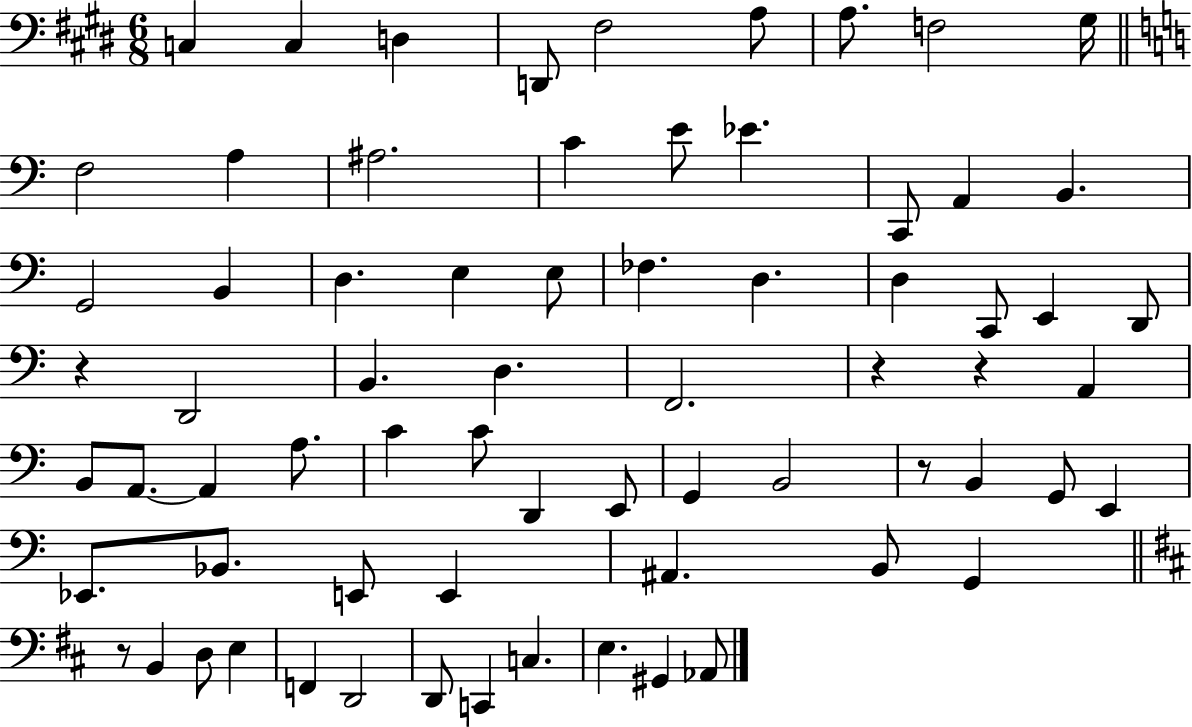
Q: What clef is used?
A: bass